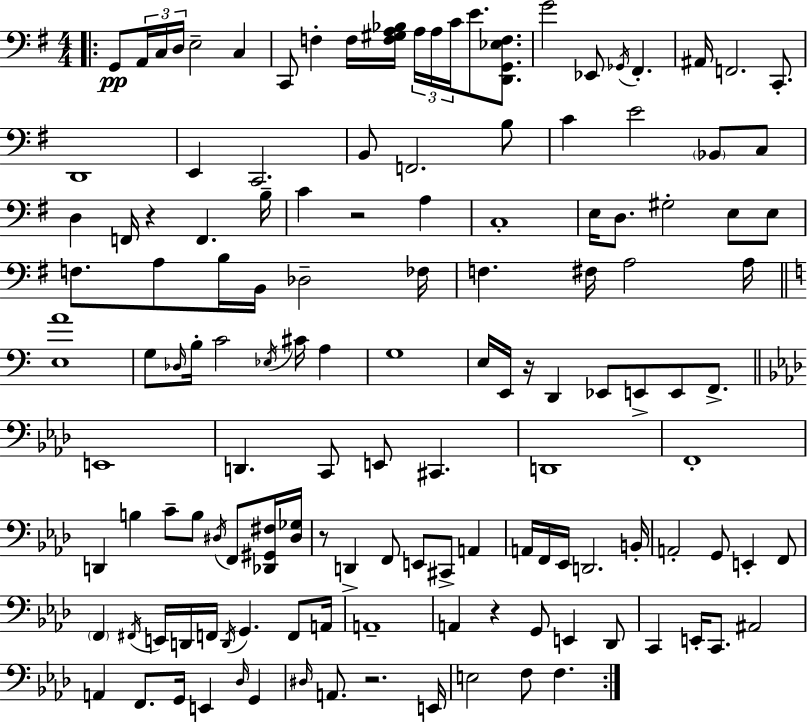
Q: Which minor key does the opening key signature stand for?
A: E minor